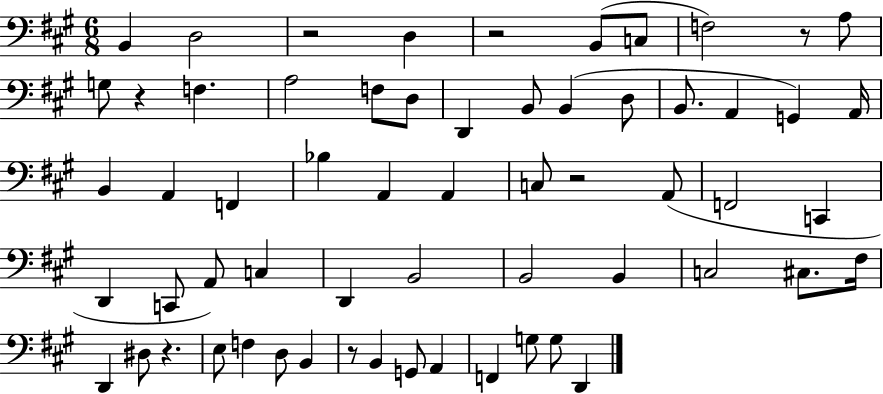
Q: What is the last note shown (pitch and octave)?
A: D2